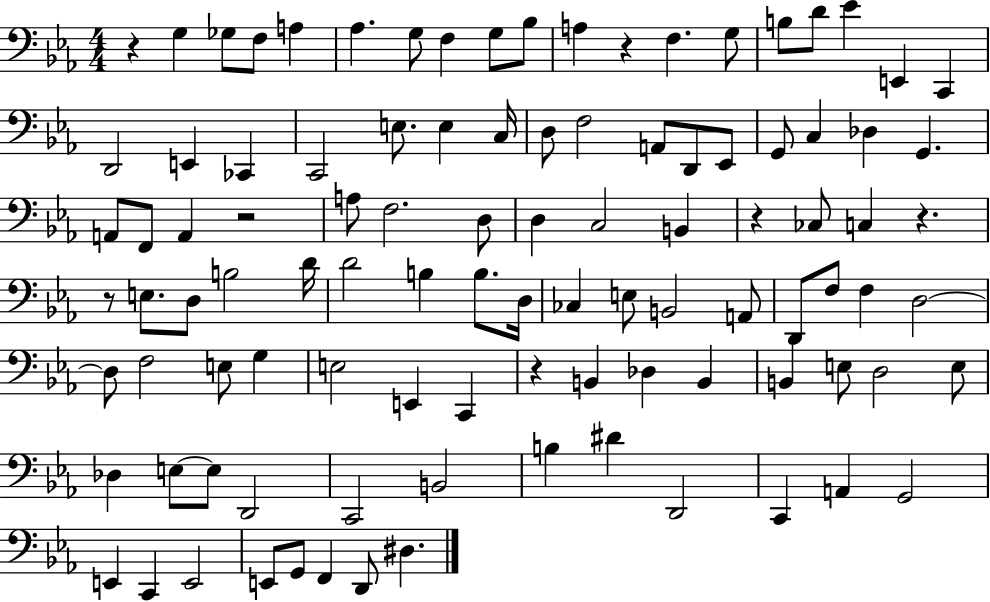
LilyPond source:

{
  \clef bass
  \numericTimeSignature
  \time 4/4
  \key ees \major
  r4 g4 ges8 f8 a4 | aes4. g8 f4 g8 bes8 | a4 r4 f4. g8 | b8 d'8 ees'4 e,4 c,4 | \break d,2 e,4 ces,4 | c,2 e8. e4 c16 | d8 f2 a,8 d,8 ees,8 | g,8 c4 des4 g,4. | \break a,8 f,8 a,4 r2 | a8 f2. d8 | d4 c2 b,4 | r4 ces8 c4 r4. | \break r8 e8. d8 b2 d'16 | d'2 b4 b8. d16 | ces4 e8 b,2 a,8 | d,8 f8 f4 d2~ | \break d8 f2 e8 g4 | e2 e,4 c,4 | r4 b,4 des4 b,4 | b,4 e8 d2 e8 | \break des4 e8~ e8 d,2 | c,2 b,2 | b4 dis'4 d,2 | c,4 a,4 g,2 | \break e,4 c,4 e,2 | e,8 g,8 f,4 d,8 dis4. | \bar "|."
}